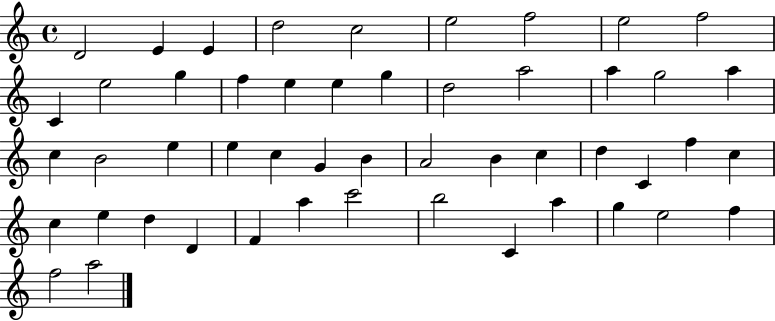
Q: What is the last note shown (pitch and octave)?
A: A5